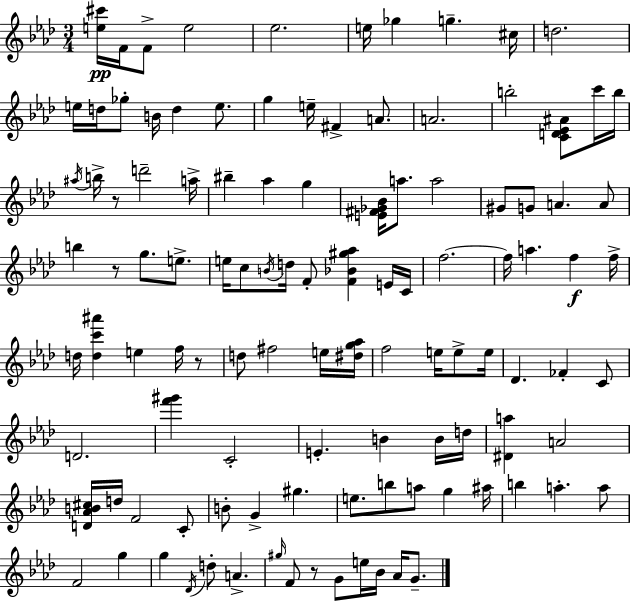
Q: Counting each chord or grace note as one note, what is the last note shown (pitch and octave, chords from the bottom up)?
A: G4